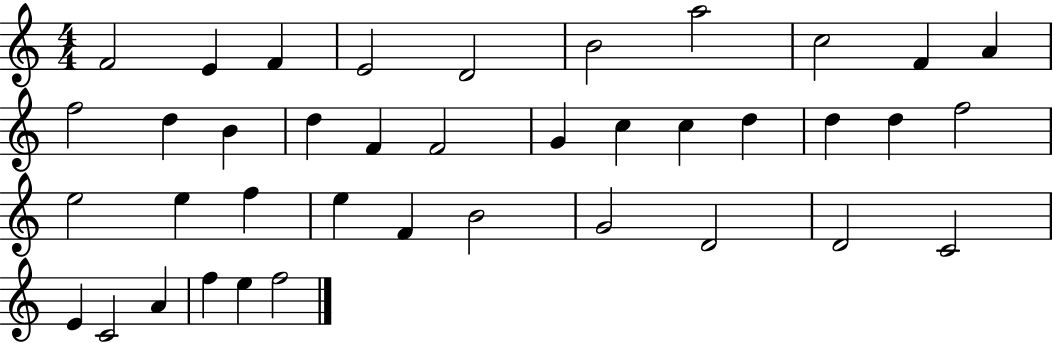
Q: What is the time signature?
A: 4/4